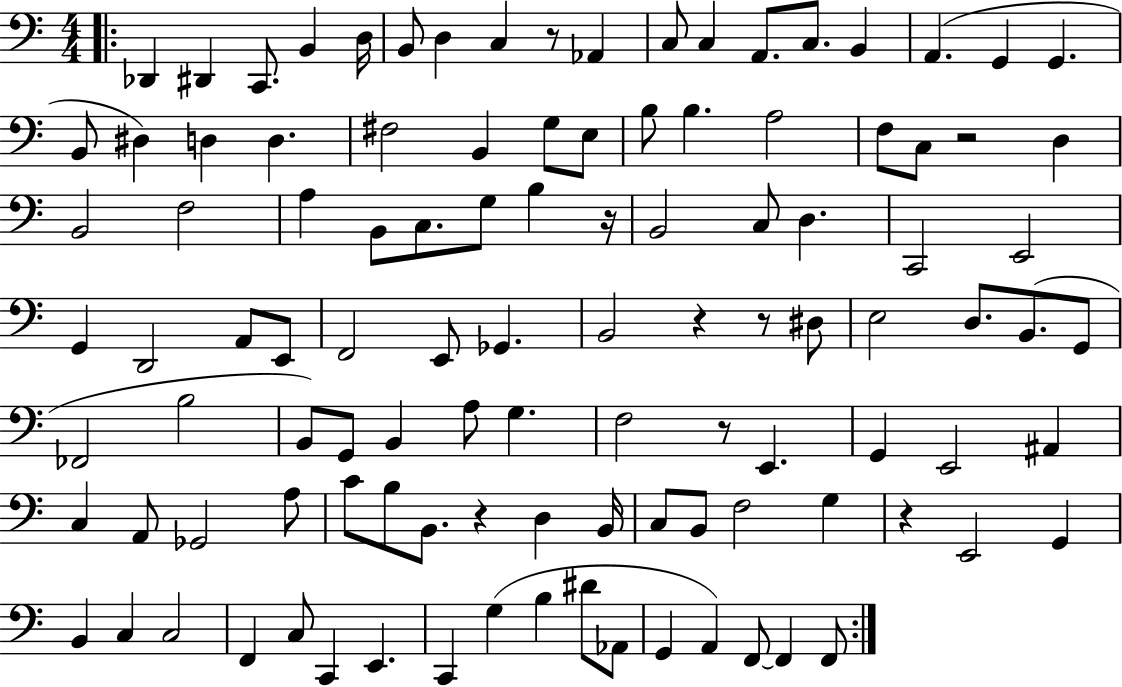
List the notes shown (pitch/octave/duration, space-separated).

Db2/q D#2/q C2/e. B2/q D3/s B2/e D3/q C3/q R/e Ab2/q C3/e C3/q A2/e. C3/e. B2/q A2/q. G2/q G2/q. B2/e D#3/q D3/q D3/q. F#3/h B2/q G3/e E3/e B3/e B3/q. A3/h F3/e C3/e R/h D3/q B2/h F3/h A3/q B2/e C3/e. G3/e B3/q R/s B2/h C3/e D3/q. C2/h E2/h G2/q D2/h A2/e E2/e F2/h E2/e Gb2/q. B2/h R/q R/e D#3/e E3/h D3/e. B2/e. G2/e Fb2/h B3/h B2/e G2/e B2/q A3/e G3/q. F3/h R/e E2/q. G2/q E2/h A#2/q C3/q A2/e Gb2/h A3/e C4/e B3/e B2/e. R/q D3/q B2/s C3/e B2/e F3/h G3/q R/q E2/h G2/q B2/q C3/q C3/h F2/q C3/e C2/q E2/q. C2/q G3/q B3/q D#4/e Ab2/e G2/q A2/q F2/e F2/q F2/e